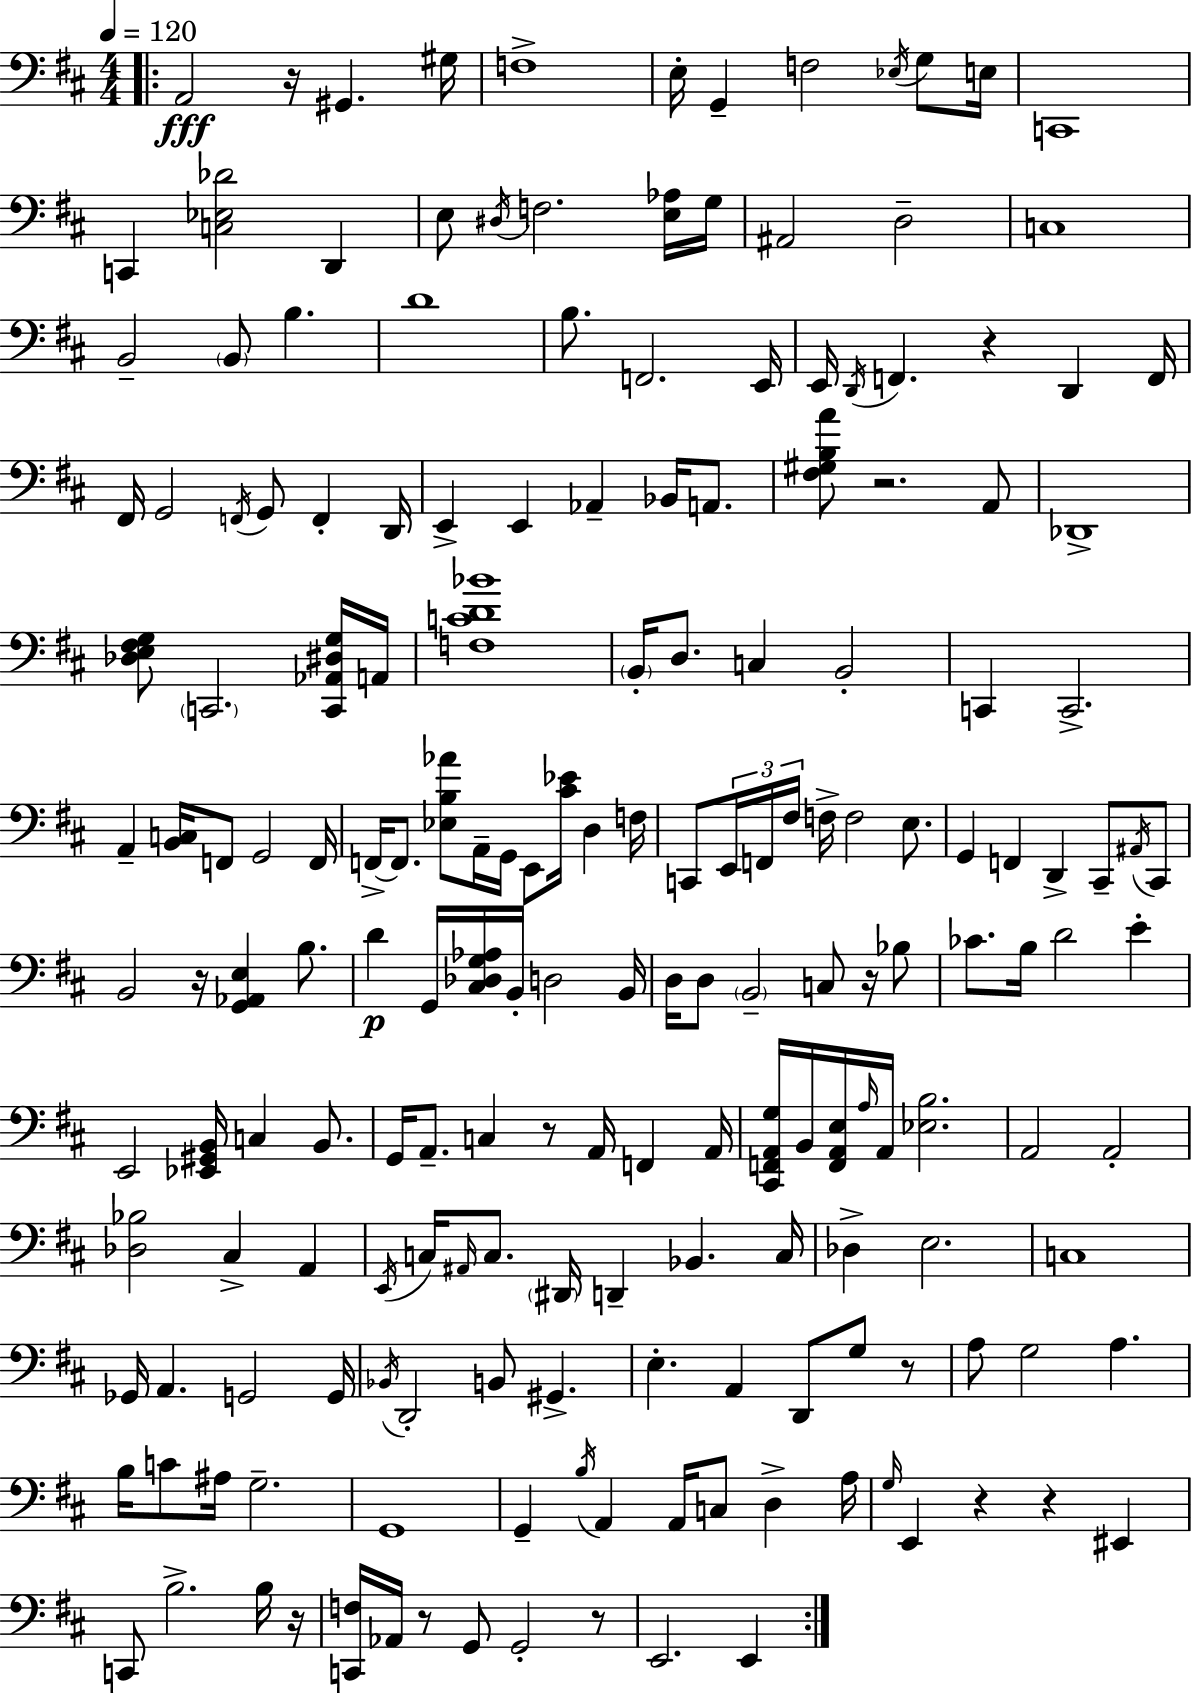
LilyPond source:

{
  \clef bass
  \numericTimeSignature
  \time 4/4
  \key d \major
  \tempo 4 = 120
  \repeat volta 2 { \bar ".|:" a,2\fff r16 gis,4. gis16 | f1-> | e16-. g,4-- f2 \acciaccatura { ees16 } g8 e16 | c,1 | \break c,4 <c ees des'>2 d,4 | e8 \acciaccatura { dis16 } f2. <e aes>16 g16 | ais,2 d2-- | c1 | \break b,2-- \parenthesize b,8 b4. | d'1 | b8. f,2. e,16 | e,16 \acciaccatura { d,16 } f,4. r4 d,4 f,16 | \break fis,16 g,2 \acciaccatura { f,16 } g,8 f,4-. d,16 | e,4-> e,4 aes,4-- bes,16 a,8. | <fis gis b a'>8 r2. a,8 | des,1-> | \break <des e fis g>8 \parenthesize c,2. <c, aes, dis g>16 a,16 | <f c' d' bes'>1 | \parenthesize b,16-. d8. c4 b,2-. | c,4 c,2.-> | \break a,4-- <b, c>16 f,8 g,2 f,16 | f,16->~ f,8. <ees b aes'>8 a,16-- g,16 e,8 <cis' ees'>16 d4 f16 | c,8 \tuplet 3/2 { e,16 f,16 fis16 } f16-> f2 e8. | g,4 f,4 d,4-> cis,8-- \acciaccatura { ais,16 } cis,8 | \break b,2 r16 <g, aes, e>4 b8. | d'4\p g,16 <cis des g aes>16 b,16-. d2 b,16 | d16 d8 \parenthesize b,2-- c8 r16 bes8 | ces'8. b16 d'2 e'4-. | \break e,2 <ees, gis, b,>16 c4 b,8. | g,16 a,8.-- c4 r8 a,16 f,4 a,16 | <cis, f, a, g>16 b,16 <f, a, e>16 \grace { a16 } a,16 <ees b>2. | a,2 a,2-. | \break <des bes>2 cis4-> a,4 | \acciaccatura { e,16 } c16 \grace { ais,16 } c8. \parenthesize dis,16 d,4-- bes,4. c16 | des4-> e2. | c1 | \break ges,16 a,4. g,2 g,16 | \acciaccatura { bes,16 } d,2-. b,8 gis,4.-> | e4.-. a,4 d,8 g8 r8 | a8 g2 a4. | \break b16 c'8 ais16 g2.-- | g,1 | g,4-- \acciaccatura { b16 } a,4 a,16 c8 d4-> a16 | \grace { g16 } e,4 r4 r4 eis,4 | \break c,8 b2.-> b16 r16 | <c, f>16 aes,16 r8 g,8 g,2-. r8 | e,2. e,4 | }
}